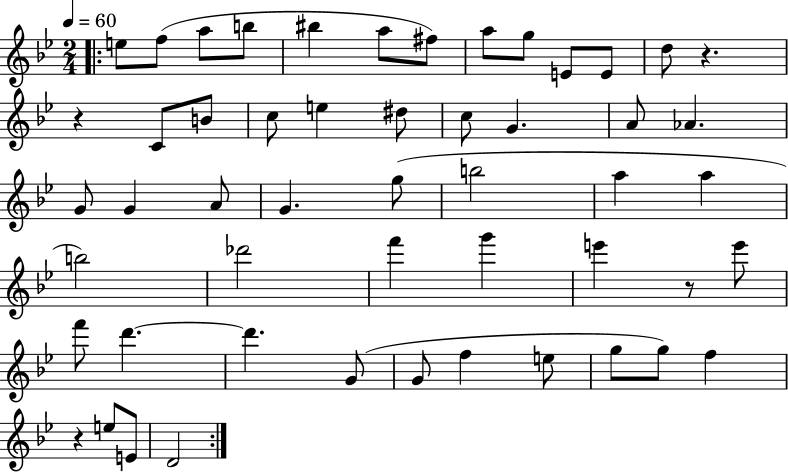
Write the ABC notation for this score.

X:1
T:
M:2/4
L:1/8
Q:1/4=60
K:Bb
|: =e (f a =b | ^b2 a ^f) | a g =E =E | d z3 |
z2 C =B | c =e2 ^d | c G3 | A _A3 |
G G2 A | G3 (g | =b4 | a2 a2 |
=b4) | _d'4 | f'2 g'2 | =e'2 z =e' |
f' d'3- | d'3 (G | G f2 =e | g g) f2 |
z2 =e =E | D4 :|